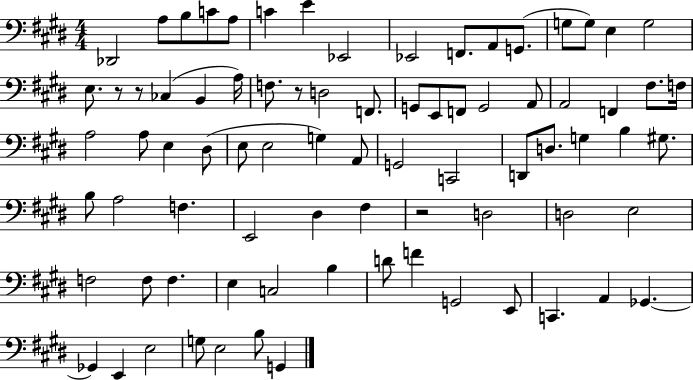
{
  \clef bass
  \numericTimeSignature
  \time 4/4
  \key e \major
  des,2 a8 b8 c'8 a8 | c'4 e'4 ees,2 | ees,2 f,8. a,8 g,8.( | g8 g8) e4 g2 | \break e8. r8 r8 ces4( b,4 a16) | f8. r8 d2 f,8. | g,8 e,8 f,8 g,2 a,8 | a,2 f,4 fis8. f16 | \break a2 a8 e4 dis8( | e8 e2 g4) a,8 | g,2 c,2 | d,8 d8. g4 b4 gis8. | \break b8 a2 f4. | e,2 dis4 fis4 | r2 d2 | d2 e2 | \break f2 f8 f4. | e4 c2 b4 | d'8 f'4 g,2 e,8 | c,4. a,4 ges,4.~ | \break ges,4 e,4 e2 | g8 e2 b8 g,4 | \bar "|."
}